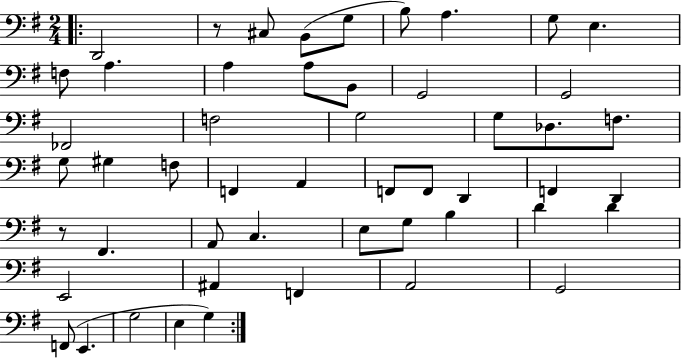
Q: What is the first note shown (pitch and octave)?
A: D2